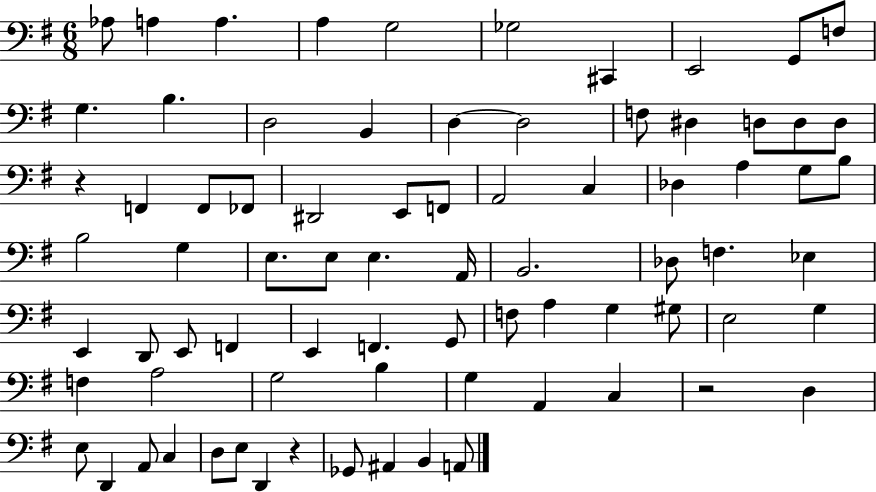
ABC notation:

X:1
T:
M:6/8
L:1/8
K:G clef=bass
_A, =A,2 =A,3 | A,2 G,4 | _G,4 ^C,,2 | E,,4 G,, =F, |
G,3 B,3 | D,4 B,,2 | D,2- D,4 | =F, ^D,2 =D, =D, =D, |
z2 =F,,2 =F,, _F,, | ^D,,4 E,, =F,, | A,,4 C,2 | _D,2 A,2 G, B, |
B,4 G,2 | E,3/2 E, E,3 A,,/2 | B,,6 | _D, =F,3 _E,2 |
E,,2 D,, E,, =F,,2 | E,,2 =F,,3 G,, | =F, A,2 G,2 ^G, | E,4 G,2 |
=F,2 A,4 | G,4 B,2 | G,2 A,,2 C,2 | z4 D,2 |
E, D,,2 A,, C,2 | D, E, D,,2 z2 | _G,, ^A,,2 B,,2 =A,, |]